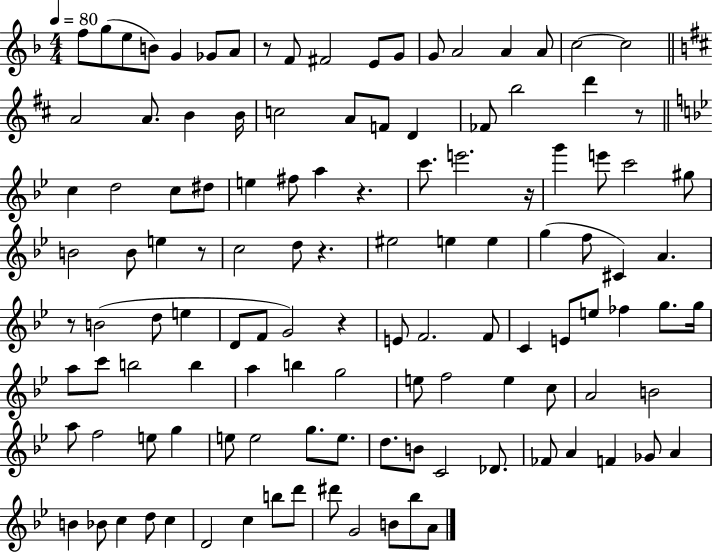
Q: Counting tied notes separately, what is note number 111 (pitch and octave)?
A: Bb5